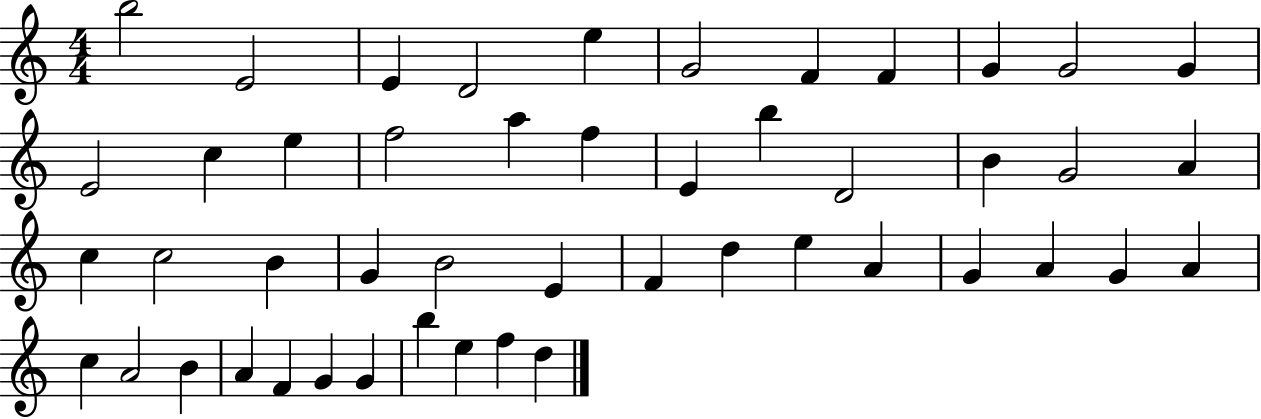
B5/h E4/h E4/q D4/h E5/q G4/h F4/q F4/q G4/q G4/h G4/q E4/h C5/q E5/q F5/h A5/q F5/q E4/q B5/q D4/h B4/q G4/h A4/q C5/q C5/h B4/q G4/q B4/h E4/q F4/q D5/q E5/q A4/q G4/q A4/q G4/q A4/q C5/q A4/h B4/q A4/q F4/q G4/q G4/q B5/q E5/q F5/q D5/q